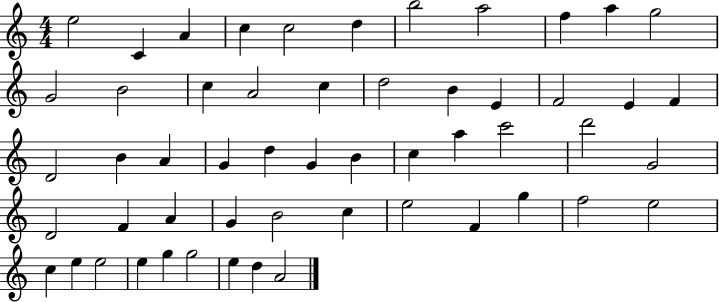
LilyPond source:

{
  \clef treble
  \numericTimeSignature
  \time 4/4
  \key c \major
  e''2 c'4 a'4 | c''4 c''2 d''4 | b''2 a''2 | f''4 a''4 g''2 | \break g'2 b'2 | c''4 a'2 c''4 | d''2 b'4 e'4 | f'2 e'4 f'4 | \break d'2 b'4 a'4 | g'4 d''4 g'4 b'4 | c''4 a''4 c'''2 | d'''2 g'2 | \break d'2 f'4 a'4 | g'4 b'2 c''4 | e''2 f'4 g''4 | f''2 e''2 | \break c''4 e''4 e''2 | e''4 g''4 g''2 | e''4 d''4 a'2 | \bar "|."
}